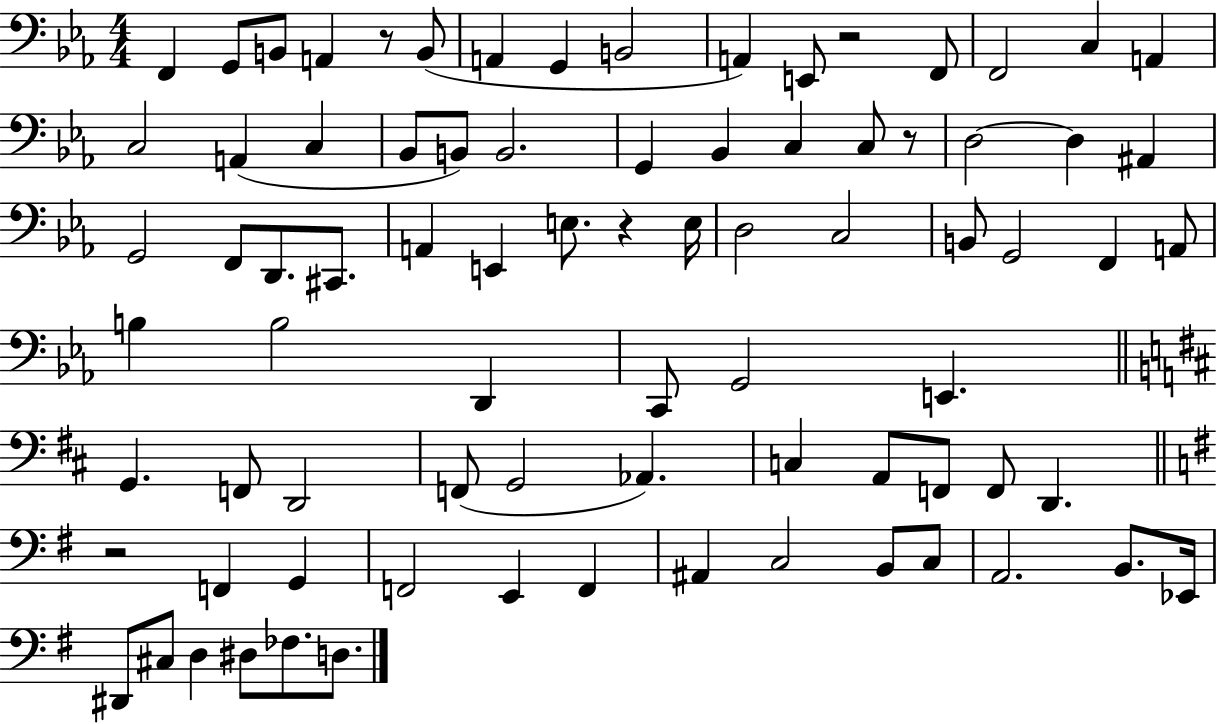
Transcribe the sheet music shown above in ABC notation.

X:1
T:
M:4/4
L:1/8
K:Eb clef=bass
F,,2 G,, =B,, =A,,2 z (=B,, | =A,,2 G,,2 =B,,4 | =A,,2) =E,, z4 F,, | F,,4 C,2 =A,,2 |
C,4 (=A,,2 C,2 | B,, =B,,) =B,,6 | G,,2 B,,2 C,2 C, z | D,4- D,2 ^A,,2 |
G,,4 F,, D,,3/2 ^C,,3/2 | =A,,2 =E,,2 =E,3/2 z2 =E,/2 | D,4 C,4 | =B,, G,,4 F,,2 =A,, |
=B,2 =B,4 D,,2 | C,, G,,4 =E,,3 ||
K:Bm clef=bass
G,,3 =F,, D,,4 | (=F,, G,,4 _A,,3) | =C,2 A,, =F,, =F,, D,,3 ||
K:G clef=bass
z4 =F,,2 G,,2 | =F,,4 E,,2 =F,,2 | ^A,,2 C,4 B,, C, | A,,6 B,,3/2 _E,,/2 |
^D,, ^C, =D,2 ^D, _F,3/2 =D,3/2 |]